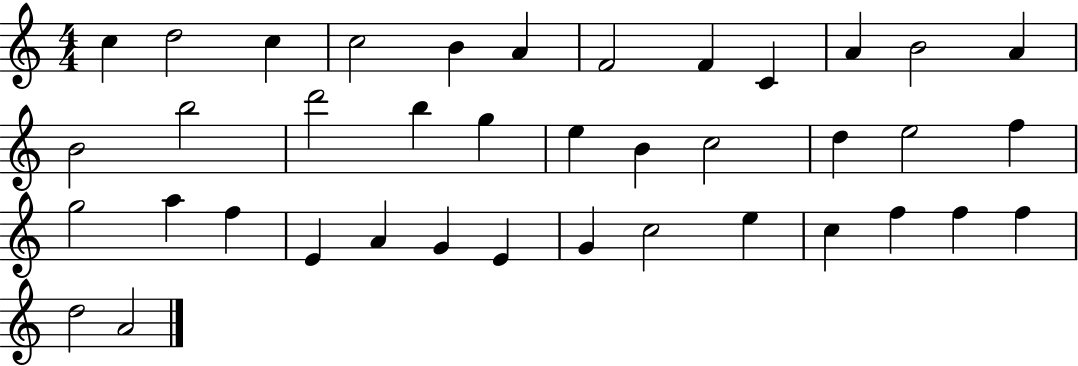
{
  \clef treble
  \numericTimeSignature
  \time 4/4
  \key c \major
  c''4 d''2 c''4 | c''2 b'4 a'4 | f'2 f'4 c'4 | a'4 b'2 a'4 | \break b'2 b''2 | d'''2 b''4 g''4 | e''4 b'4 c''2 | d''4 e''2 f''4 | \break g''2 a''4 f''4 | e'4 a'4 g'4 e'4 | g'4 c''2 e''4 | c''4 f''4 f''4 f''4 | \break d''2 a'2 | \bar "|."
}